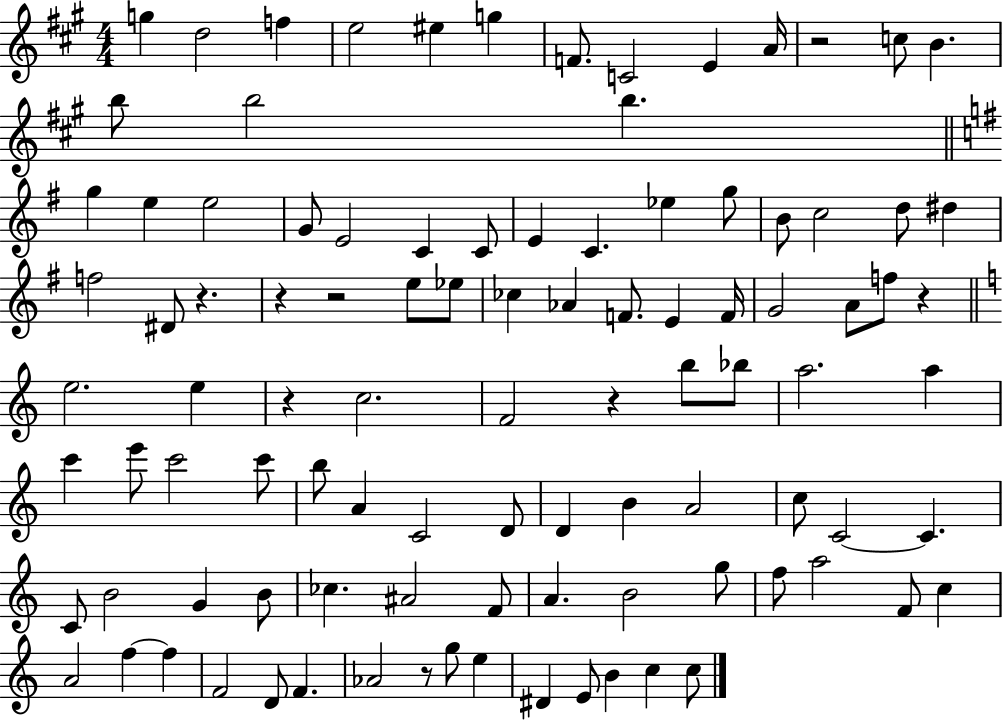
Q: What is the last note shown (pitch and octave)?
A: C5